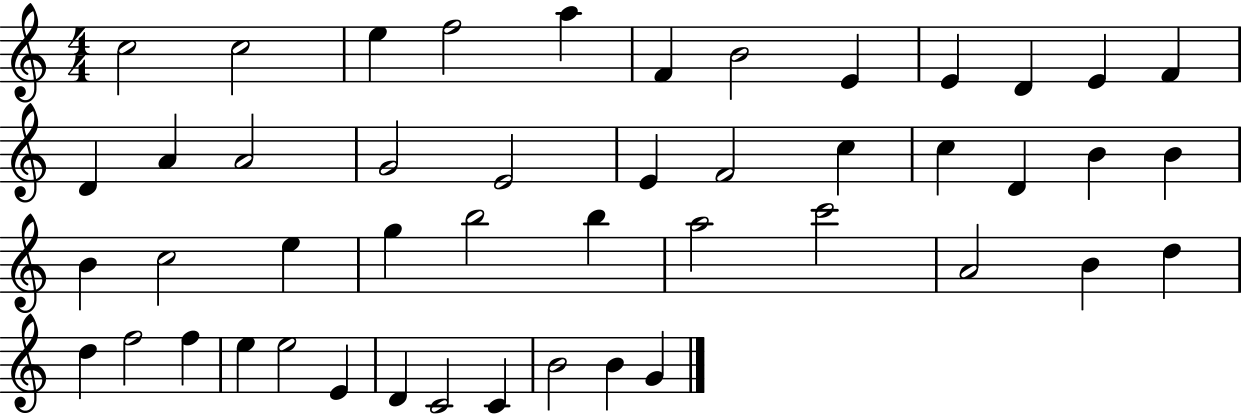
X:1
T:
M:4/4
L:1/8
K:C
c4 c4 | e2 f4 a2 | F2 B4 E2 | E2 D2 E2 F2 |
D2 A2 A4 | G4 E4 | E2 F4 c2 | c2 D2 B2 B2 |
B2 c4 e2 | g2 b4 b2 | a4 c'4 | A4 B2 d2 |
d2 f4 f2 | e2 e4 E2 | D2 C4 C2 | B4 B2 G2 |]